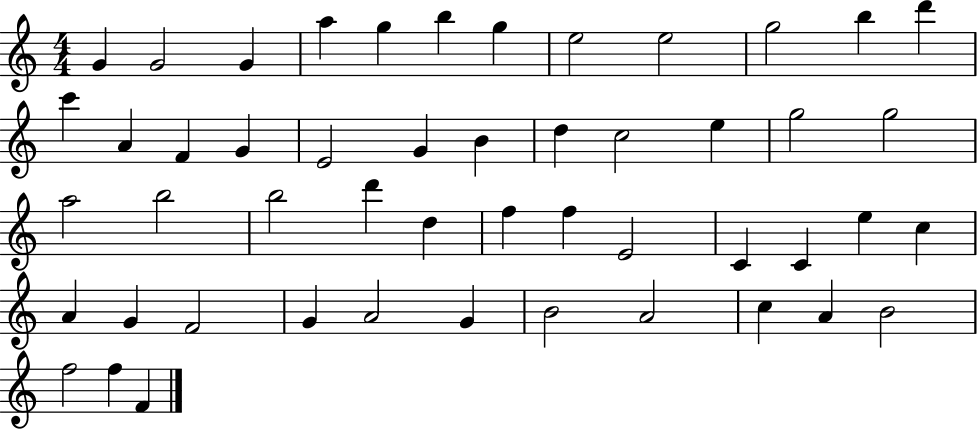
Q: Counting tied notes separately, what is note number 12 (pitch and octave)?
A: D6